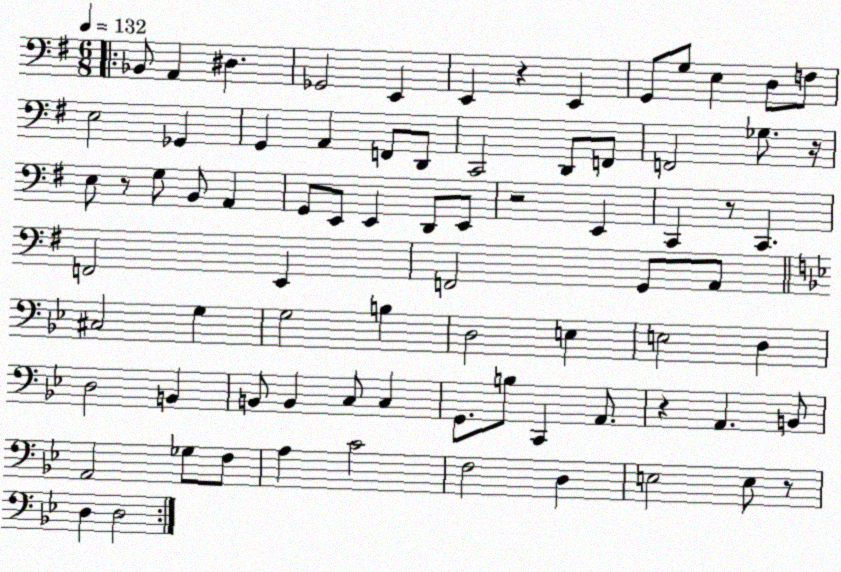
X:1
T:
M:6/8
L:1/8
Q:1/4=132
K:G clef=bass
|: _B,, A,,2 ^D,3 | _G,,4 E,,2 | E,,2 z2 E,,2 | G,, G, E,2 D, =F, |
E,4 _G,,2 | G,,2 A,,2 =F,, D,, | C,,4 D,, =F,, | =F,,4 _G,3/2 z/2 |
E, z G, B,, A,,2 | G,, E,, E,,2 D,, E,, | z4 E,,2 | C,,2 z C,,3 |
=F,,4 E,,2 | =F,,4 G,, A,, ||
K:Gm clef=bass
^C,4 G,2 | G,4 =B,2 | D,4 =E,2 | =E,4 D,2 |
D,4 =B,,2 | =B,, =B,,2 C, C,2 | G,,3/2 =B, C,,2 A,,3/2 | z2 A,,3 =B,, |
A,,4 _G, F, | A,2 C4 | F,4 D,2 | =E,4 =E, z |
D,2 D,4 :|